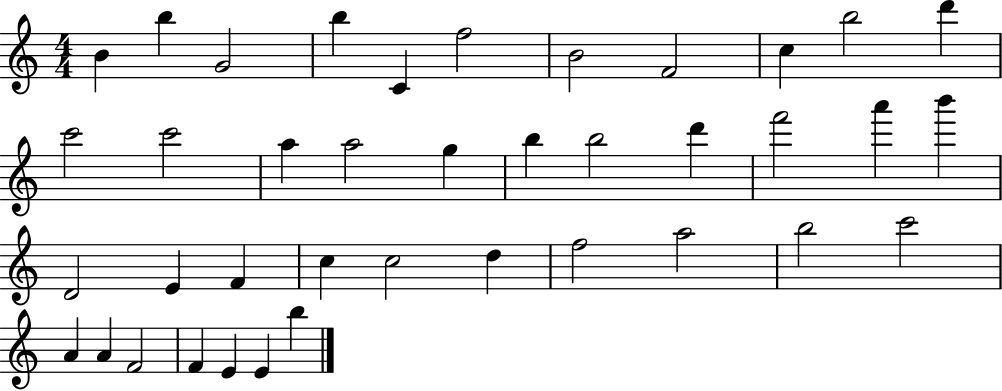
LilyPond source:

{
  \clef treble
  \numericTimeSignature
  \time 4/4
  \key c \major
  b'4 b''4 g'2 | b''4 c'4 f''2 | b'2 f'2 | c''4 b''2 d'''4 | \break c'''2 c'''2 | a''4 a''2 g''4 | b''4 b''2 d'''4 | f'''2 a'''4 b'''4 | \break d'2 e'4 f'4 | c''4 c''2 d''4 | f''2 a''2 | b''2 c'''2 | \break a'4 a'4 f'2 | f'4 e'4 e'4 b''4 | \bar "|."
}